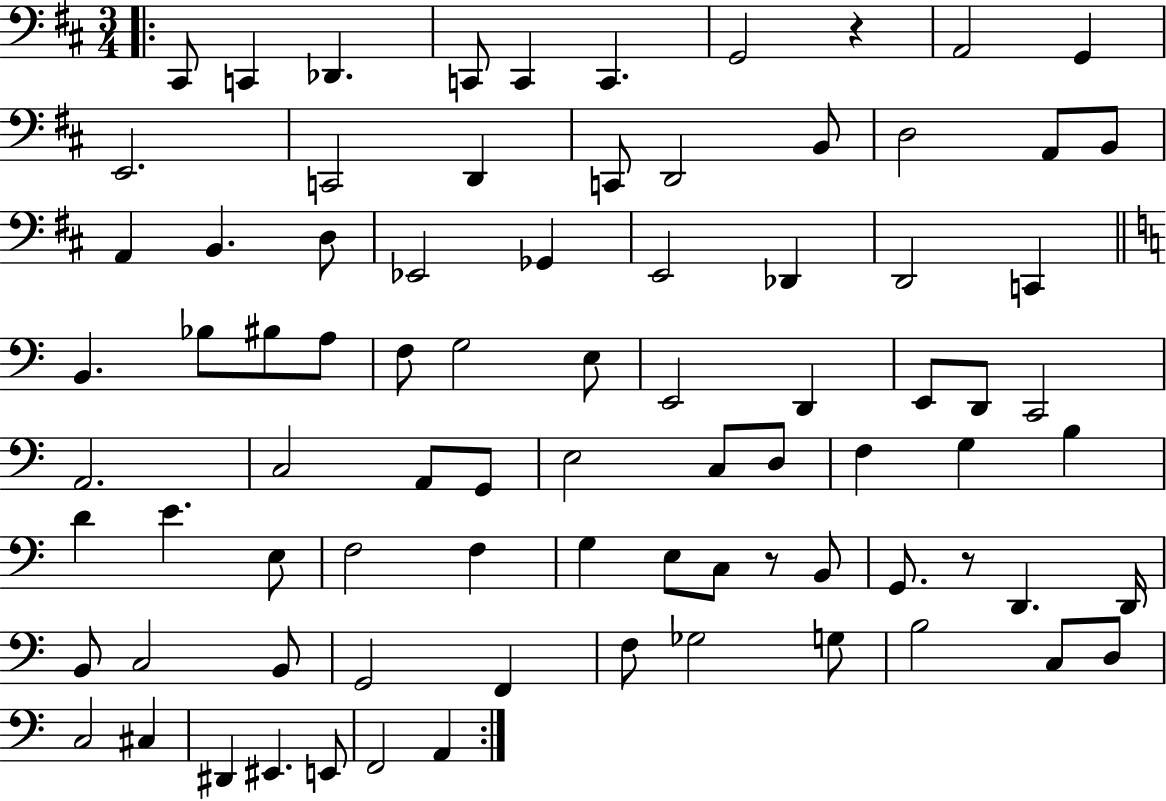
X:1
T:
M:3/4
L:1/8
K:D clef=bass
|: C,, =C,,2 _D,,3 | =C,, =C,,2 =C,,3 | G,,4 z2 | A,,4 G,,2 |
E,,6 | =C,,4 D,,2 | =C,, D,,4 B,, | D,4 A,, B,, |
A,,2 B,,3 D, | _E,,4 _G,,2 | E,,4 _D,,2 | D,,4 =C,,2 ||
K:C clef=bass
B,,3 _B, ^B, A, | F, G,4 E, | E,,4 D,,2 | E,, D,, C,,4 |
A,,6 | C,4 A,, G,, | E,4 C, D, | F,2 G,2 B,2 |
D2 E3 E, | F,4 F,2 | G,2 E, C, z B,, | G,,3/2 z D,,3 D,,/2 |
B,, C,4 B,, | G,,4 F,,2 | F, _G,4 =G, | B,4 C, D, |
C,4 ^C,2 | ^D,,2 ^E,,3 =E,, | F,,4 A,,2 :|